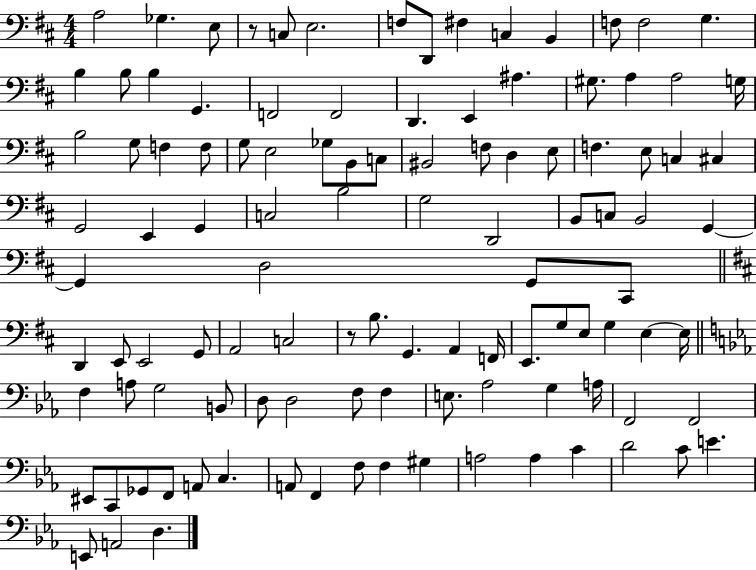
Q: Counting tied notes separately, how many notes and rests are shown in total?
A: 110